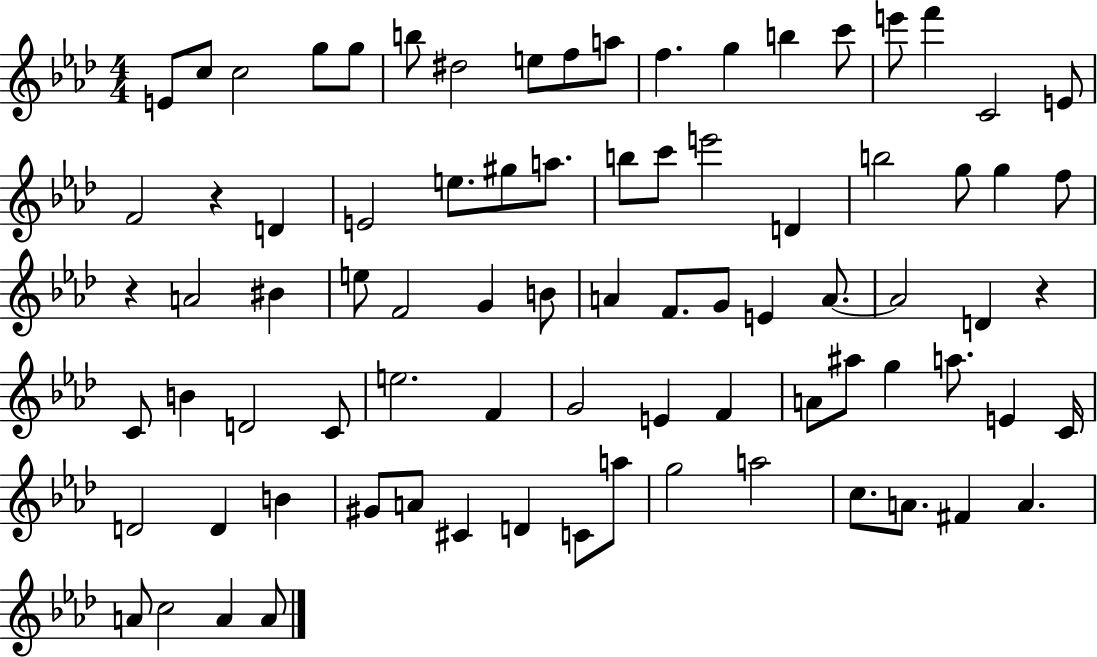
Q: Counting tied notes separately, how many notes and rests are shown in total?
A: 82